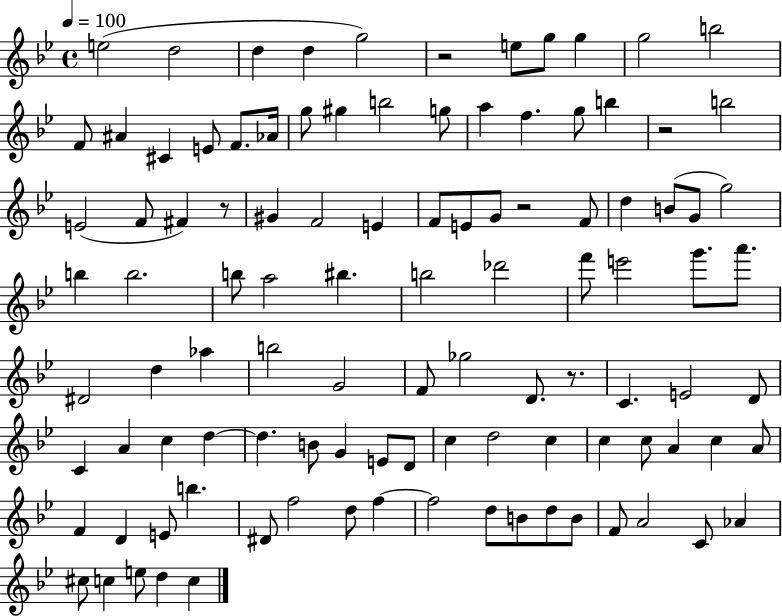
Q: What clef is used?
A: treble